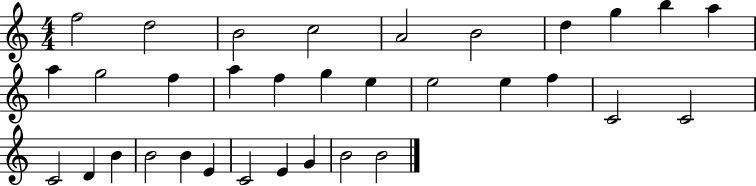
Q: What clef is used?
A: treble